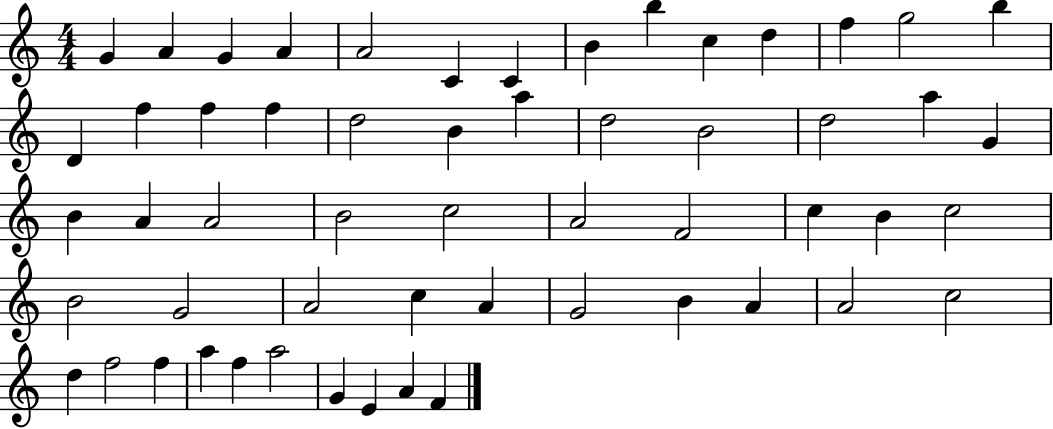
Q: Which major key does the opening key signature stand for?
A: C major